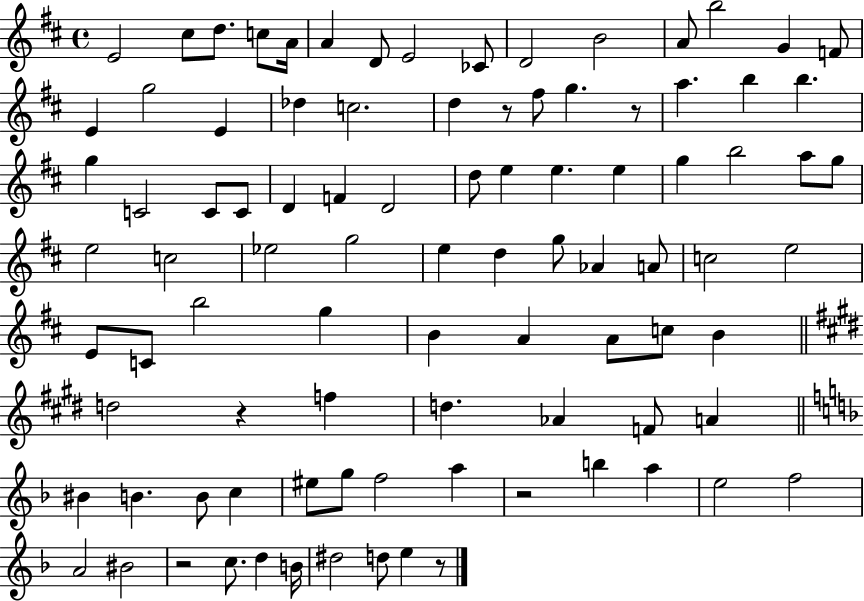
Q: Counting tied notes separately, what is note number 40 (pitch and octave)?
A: A5